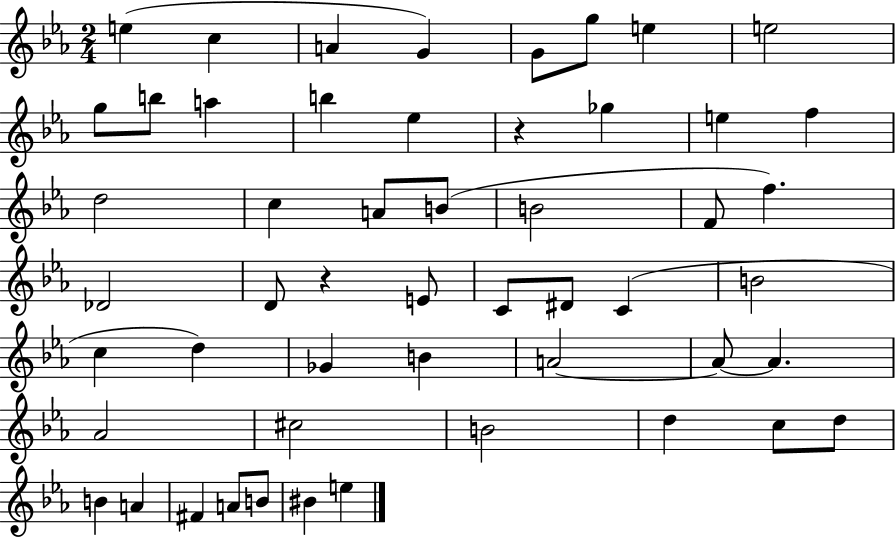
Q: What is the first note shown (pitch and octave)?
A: E5